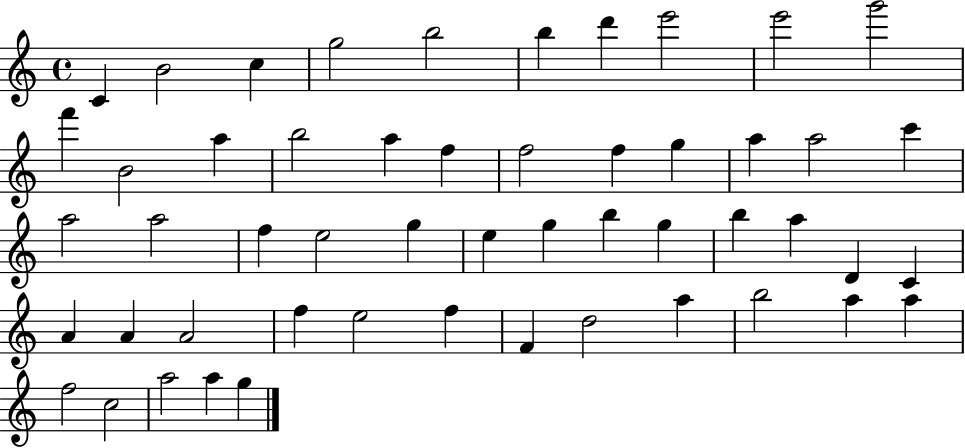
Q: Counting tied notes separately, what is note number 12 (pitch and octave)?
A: B4